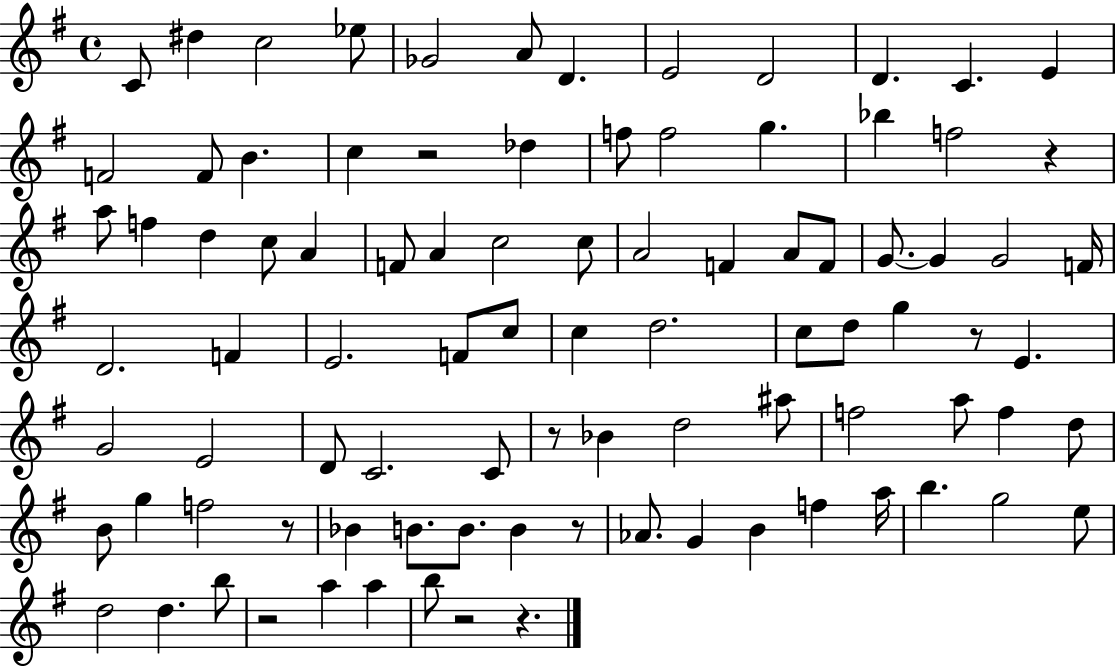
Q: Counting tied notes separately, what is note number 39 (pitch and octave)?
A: F4